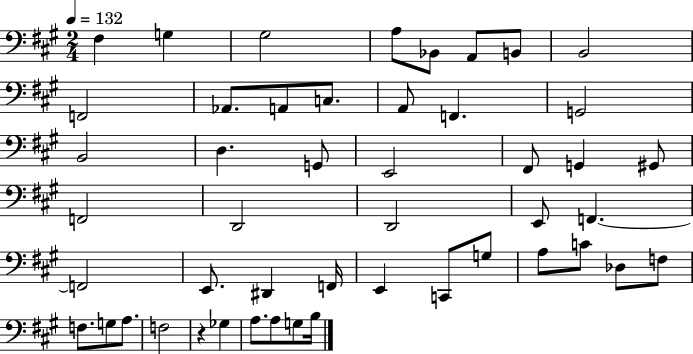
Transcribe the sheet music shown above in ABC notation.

X:1
T:
M:2/4
L:1/8
Q:1/4=132
K:A clef=bass
F,2 =G,2 | G,4 | A, _B,, A,, =B,, | B,,4 |
=F,,4 | _A,,3/2 =A,, =C,3/2 | A,, =F,,3 | =G,,4 |
B,,4 | D,3 =G,, | E,,4 | F,, =G,,2 ^G,, |
=F,,4 | D,,4 | D,,4 | E,, =F,,3- |
=F,,4 | E,,3/2 ^D,,2 =F,,/2 | E,,2 =C,, =G, | A, =C _D, =F, |
=F,3/2 =G, A,3/2 | =F,4 | z2 _G,2 | A,3/2 A, =G, B,/2 |]